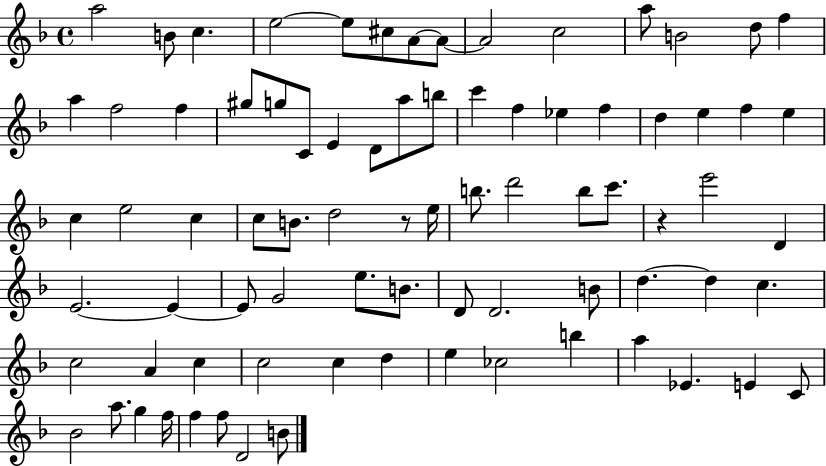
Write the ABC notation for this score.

X:1
T:
M:C
L:1/8
K:F
a4 =B c3 | e4- e ^c A- A- | A4 c4 | a =B4 d f2 |
a2 f4 f2 | ^g =g C E2 D a =b | c'2 f2 _e2 f2 | d2 e2 f2 e2 |
c2 e4 c2 | c =B3/2 d4 z e/2 | =b3/2 d'4 =b c'3/2 | z2 e'4 D2 |
E6- E2- | E G4 e3/2 =B3/2 | D D6 =B | d3- d2 c3 |
c4 A2 c2 | c4 c2 d2 | e2 _c4 =b2 | a2 _E3 =E2 C |
B4 a3/2 g2 f/2 | f2 f D4 =B |]